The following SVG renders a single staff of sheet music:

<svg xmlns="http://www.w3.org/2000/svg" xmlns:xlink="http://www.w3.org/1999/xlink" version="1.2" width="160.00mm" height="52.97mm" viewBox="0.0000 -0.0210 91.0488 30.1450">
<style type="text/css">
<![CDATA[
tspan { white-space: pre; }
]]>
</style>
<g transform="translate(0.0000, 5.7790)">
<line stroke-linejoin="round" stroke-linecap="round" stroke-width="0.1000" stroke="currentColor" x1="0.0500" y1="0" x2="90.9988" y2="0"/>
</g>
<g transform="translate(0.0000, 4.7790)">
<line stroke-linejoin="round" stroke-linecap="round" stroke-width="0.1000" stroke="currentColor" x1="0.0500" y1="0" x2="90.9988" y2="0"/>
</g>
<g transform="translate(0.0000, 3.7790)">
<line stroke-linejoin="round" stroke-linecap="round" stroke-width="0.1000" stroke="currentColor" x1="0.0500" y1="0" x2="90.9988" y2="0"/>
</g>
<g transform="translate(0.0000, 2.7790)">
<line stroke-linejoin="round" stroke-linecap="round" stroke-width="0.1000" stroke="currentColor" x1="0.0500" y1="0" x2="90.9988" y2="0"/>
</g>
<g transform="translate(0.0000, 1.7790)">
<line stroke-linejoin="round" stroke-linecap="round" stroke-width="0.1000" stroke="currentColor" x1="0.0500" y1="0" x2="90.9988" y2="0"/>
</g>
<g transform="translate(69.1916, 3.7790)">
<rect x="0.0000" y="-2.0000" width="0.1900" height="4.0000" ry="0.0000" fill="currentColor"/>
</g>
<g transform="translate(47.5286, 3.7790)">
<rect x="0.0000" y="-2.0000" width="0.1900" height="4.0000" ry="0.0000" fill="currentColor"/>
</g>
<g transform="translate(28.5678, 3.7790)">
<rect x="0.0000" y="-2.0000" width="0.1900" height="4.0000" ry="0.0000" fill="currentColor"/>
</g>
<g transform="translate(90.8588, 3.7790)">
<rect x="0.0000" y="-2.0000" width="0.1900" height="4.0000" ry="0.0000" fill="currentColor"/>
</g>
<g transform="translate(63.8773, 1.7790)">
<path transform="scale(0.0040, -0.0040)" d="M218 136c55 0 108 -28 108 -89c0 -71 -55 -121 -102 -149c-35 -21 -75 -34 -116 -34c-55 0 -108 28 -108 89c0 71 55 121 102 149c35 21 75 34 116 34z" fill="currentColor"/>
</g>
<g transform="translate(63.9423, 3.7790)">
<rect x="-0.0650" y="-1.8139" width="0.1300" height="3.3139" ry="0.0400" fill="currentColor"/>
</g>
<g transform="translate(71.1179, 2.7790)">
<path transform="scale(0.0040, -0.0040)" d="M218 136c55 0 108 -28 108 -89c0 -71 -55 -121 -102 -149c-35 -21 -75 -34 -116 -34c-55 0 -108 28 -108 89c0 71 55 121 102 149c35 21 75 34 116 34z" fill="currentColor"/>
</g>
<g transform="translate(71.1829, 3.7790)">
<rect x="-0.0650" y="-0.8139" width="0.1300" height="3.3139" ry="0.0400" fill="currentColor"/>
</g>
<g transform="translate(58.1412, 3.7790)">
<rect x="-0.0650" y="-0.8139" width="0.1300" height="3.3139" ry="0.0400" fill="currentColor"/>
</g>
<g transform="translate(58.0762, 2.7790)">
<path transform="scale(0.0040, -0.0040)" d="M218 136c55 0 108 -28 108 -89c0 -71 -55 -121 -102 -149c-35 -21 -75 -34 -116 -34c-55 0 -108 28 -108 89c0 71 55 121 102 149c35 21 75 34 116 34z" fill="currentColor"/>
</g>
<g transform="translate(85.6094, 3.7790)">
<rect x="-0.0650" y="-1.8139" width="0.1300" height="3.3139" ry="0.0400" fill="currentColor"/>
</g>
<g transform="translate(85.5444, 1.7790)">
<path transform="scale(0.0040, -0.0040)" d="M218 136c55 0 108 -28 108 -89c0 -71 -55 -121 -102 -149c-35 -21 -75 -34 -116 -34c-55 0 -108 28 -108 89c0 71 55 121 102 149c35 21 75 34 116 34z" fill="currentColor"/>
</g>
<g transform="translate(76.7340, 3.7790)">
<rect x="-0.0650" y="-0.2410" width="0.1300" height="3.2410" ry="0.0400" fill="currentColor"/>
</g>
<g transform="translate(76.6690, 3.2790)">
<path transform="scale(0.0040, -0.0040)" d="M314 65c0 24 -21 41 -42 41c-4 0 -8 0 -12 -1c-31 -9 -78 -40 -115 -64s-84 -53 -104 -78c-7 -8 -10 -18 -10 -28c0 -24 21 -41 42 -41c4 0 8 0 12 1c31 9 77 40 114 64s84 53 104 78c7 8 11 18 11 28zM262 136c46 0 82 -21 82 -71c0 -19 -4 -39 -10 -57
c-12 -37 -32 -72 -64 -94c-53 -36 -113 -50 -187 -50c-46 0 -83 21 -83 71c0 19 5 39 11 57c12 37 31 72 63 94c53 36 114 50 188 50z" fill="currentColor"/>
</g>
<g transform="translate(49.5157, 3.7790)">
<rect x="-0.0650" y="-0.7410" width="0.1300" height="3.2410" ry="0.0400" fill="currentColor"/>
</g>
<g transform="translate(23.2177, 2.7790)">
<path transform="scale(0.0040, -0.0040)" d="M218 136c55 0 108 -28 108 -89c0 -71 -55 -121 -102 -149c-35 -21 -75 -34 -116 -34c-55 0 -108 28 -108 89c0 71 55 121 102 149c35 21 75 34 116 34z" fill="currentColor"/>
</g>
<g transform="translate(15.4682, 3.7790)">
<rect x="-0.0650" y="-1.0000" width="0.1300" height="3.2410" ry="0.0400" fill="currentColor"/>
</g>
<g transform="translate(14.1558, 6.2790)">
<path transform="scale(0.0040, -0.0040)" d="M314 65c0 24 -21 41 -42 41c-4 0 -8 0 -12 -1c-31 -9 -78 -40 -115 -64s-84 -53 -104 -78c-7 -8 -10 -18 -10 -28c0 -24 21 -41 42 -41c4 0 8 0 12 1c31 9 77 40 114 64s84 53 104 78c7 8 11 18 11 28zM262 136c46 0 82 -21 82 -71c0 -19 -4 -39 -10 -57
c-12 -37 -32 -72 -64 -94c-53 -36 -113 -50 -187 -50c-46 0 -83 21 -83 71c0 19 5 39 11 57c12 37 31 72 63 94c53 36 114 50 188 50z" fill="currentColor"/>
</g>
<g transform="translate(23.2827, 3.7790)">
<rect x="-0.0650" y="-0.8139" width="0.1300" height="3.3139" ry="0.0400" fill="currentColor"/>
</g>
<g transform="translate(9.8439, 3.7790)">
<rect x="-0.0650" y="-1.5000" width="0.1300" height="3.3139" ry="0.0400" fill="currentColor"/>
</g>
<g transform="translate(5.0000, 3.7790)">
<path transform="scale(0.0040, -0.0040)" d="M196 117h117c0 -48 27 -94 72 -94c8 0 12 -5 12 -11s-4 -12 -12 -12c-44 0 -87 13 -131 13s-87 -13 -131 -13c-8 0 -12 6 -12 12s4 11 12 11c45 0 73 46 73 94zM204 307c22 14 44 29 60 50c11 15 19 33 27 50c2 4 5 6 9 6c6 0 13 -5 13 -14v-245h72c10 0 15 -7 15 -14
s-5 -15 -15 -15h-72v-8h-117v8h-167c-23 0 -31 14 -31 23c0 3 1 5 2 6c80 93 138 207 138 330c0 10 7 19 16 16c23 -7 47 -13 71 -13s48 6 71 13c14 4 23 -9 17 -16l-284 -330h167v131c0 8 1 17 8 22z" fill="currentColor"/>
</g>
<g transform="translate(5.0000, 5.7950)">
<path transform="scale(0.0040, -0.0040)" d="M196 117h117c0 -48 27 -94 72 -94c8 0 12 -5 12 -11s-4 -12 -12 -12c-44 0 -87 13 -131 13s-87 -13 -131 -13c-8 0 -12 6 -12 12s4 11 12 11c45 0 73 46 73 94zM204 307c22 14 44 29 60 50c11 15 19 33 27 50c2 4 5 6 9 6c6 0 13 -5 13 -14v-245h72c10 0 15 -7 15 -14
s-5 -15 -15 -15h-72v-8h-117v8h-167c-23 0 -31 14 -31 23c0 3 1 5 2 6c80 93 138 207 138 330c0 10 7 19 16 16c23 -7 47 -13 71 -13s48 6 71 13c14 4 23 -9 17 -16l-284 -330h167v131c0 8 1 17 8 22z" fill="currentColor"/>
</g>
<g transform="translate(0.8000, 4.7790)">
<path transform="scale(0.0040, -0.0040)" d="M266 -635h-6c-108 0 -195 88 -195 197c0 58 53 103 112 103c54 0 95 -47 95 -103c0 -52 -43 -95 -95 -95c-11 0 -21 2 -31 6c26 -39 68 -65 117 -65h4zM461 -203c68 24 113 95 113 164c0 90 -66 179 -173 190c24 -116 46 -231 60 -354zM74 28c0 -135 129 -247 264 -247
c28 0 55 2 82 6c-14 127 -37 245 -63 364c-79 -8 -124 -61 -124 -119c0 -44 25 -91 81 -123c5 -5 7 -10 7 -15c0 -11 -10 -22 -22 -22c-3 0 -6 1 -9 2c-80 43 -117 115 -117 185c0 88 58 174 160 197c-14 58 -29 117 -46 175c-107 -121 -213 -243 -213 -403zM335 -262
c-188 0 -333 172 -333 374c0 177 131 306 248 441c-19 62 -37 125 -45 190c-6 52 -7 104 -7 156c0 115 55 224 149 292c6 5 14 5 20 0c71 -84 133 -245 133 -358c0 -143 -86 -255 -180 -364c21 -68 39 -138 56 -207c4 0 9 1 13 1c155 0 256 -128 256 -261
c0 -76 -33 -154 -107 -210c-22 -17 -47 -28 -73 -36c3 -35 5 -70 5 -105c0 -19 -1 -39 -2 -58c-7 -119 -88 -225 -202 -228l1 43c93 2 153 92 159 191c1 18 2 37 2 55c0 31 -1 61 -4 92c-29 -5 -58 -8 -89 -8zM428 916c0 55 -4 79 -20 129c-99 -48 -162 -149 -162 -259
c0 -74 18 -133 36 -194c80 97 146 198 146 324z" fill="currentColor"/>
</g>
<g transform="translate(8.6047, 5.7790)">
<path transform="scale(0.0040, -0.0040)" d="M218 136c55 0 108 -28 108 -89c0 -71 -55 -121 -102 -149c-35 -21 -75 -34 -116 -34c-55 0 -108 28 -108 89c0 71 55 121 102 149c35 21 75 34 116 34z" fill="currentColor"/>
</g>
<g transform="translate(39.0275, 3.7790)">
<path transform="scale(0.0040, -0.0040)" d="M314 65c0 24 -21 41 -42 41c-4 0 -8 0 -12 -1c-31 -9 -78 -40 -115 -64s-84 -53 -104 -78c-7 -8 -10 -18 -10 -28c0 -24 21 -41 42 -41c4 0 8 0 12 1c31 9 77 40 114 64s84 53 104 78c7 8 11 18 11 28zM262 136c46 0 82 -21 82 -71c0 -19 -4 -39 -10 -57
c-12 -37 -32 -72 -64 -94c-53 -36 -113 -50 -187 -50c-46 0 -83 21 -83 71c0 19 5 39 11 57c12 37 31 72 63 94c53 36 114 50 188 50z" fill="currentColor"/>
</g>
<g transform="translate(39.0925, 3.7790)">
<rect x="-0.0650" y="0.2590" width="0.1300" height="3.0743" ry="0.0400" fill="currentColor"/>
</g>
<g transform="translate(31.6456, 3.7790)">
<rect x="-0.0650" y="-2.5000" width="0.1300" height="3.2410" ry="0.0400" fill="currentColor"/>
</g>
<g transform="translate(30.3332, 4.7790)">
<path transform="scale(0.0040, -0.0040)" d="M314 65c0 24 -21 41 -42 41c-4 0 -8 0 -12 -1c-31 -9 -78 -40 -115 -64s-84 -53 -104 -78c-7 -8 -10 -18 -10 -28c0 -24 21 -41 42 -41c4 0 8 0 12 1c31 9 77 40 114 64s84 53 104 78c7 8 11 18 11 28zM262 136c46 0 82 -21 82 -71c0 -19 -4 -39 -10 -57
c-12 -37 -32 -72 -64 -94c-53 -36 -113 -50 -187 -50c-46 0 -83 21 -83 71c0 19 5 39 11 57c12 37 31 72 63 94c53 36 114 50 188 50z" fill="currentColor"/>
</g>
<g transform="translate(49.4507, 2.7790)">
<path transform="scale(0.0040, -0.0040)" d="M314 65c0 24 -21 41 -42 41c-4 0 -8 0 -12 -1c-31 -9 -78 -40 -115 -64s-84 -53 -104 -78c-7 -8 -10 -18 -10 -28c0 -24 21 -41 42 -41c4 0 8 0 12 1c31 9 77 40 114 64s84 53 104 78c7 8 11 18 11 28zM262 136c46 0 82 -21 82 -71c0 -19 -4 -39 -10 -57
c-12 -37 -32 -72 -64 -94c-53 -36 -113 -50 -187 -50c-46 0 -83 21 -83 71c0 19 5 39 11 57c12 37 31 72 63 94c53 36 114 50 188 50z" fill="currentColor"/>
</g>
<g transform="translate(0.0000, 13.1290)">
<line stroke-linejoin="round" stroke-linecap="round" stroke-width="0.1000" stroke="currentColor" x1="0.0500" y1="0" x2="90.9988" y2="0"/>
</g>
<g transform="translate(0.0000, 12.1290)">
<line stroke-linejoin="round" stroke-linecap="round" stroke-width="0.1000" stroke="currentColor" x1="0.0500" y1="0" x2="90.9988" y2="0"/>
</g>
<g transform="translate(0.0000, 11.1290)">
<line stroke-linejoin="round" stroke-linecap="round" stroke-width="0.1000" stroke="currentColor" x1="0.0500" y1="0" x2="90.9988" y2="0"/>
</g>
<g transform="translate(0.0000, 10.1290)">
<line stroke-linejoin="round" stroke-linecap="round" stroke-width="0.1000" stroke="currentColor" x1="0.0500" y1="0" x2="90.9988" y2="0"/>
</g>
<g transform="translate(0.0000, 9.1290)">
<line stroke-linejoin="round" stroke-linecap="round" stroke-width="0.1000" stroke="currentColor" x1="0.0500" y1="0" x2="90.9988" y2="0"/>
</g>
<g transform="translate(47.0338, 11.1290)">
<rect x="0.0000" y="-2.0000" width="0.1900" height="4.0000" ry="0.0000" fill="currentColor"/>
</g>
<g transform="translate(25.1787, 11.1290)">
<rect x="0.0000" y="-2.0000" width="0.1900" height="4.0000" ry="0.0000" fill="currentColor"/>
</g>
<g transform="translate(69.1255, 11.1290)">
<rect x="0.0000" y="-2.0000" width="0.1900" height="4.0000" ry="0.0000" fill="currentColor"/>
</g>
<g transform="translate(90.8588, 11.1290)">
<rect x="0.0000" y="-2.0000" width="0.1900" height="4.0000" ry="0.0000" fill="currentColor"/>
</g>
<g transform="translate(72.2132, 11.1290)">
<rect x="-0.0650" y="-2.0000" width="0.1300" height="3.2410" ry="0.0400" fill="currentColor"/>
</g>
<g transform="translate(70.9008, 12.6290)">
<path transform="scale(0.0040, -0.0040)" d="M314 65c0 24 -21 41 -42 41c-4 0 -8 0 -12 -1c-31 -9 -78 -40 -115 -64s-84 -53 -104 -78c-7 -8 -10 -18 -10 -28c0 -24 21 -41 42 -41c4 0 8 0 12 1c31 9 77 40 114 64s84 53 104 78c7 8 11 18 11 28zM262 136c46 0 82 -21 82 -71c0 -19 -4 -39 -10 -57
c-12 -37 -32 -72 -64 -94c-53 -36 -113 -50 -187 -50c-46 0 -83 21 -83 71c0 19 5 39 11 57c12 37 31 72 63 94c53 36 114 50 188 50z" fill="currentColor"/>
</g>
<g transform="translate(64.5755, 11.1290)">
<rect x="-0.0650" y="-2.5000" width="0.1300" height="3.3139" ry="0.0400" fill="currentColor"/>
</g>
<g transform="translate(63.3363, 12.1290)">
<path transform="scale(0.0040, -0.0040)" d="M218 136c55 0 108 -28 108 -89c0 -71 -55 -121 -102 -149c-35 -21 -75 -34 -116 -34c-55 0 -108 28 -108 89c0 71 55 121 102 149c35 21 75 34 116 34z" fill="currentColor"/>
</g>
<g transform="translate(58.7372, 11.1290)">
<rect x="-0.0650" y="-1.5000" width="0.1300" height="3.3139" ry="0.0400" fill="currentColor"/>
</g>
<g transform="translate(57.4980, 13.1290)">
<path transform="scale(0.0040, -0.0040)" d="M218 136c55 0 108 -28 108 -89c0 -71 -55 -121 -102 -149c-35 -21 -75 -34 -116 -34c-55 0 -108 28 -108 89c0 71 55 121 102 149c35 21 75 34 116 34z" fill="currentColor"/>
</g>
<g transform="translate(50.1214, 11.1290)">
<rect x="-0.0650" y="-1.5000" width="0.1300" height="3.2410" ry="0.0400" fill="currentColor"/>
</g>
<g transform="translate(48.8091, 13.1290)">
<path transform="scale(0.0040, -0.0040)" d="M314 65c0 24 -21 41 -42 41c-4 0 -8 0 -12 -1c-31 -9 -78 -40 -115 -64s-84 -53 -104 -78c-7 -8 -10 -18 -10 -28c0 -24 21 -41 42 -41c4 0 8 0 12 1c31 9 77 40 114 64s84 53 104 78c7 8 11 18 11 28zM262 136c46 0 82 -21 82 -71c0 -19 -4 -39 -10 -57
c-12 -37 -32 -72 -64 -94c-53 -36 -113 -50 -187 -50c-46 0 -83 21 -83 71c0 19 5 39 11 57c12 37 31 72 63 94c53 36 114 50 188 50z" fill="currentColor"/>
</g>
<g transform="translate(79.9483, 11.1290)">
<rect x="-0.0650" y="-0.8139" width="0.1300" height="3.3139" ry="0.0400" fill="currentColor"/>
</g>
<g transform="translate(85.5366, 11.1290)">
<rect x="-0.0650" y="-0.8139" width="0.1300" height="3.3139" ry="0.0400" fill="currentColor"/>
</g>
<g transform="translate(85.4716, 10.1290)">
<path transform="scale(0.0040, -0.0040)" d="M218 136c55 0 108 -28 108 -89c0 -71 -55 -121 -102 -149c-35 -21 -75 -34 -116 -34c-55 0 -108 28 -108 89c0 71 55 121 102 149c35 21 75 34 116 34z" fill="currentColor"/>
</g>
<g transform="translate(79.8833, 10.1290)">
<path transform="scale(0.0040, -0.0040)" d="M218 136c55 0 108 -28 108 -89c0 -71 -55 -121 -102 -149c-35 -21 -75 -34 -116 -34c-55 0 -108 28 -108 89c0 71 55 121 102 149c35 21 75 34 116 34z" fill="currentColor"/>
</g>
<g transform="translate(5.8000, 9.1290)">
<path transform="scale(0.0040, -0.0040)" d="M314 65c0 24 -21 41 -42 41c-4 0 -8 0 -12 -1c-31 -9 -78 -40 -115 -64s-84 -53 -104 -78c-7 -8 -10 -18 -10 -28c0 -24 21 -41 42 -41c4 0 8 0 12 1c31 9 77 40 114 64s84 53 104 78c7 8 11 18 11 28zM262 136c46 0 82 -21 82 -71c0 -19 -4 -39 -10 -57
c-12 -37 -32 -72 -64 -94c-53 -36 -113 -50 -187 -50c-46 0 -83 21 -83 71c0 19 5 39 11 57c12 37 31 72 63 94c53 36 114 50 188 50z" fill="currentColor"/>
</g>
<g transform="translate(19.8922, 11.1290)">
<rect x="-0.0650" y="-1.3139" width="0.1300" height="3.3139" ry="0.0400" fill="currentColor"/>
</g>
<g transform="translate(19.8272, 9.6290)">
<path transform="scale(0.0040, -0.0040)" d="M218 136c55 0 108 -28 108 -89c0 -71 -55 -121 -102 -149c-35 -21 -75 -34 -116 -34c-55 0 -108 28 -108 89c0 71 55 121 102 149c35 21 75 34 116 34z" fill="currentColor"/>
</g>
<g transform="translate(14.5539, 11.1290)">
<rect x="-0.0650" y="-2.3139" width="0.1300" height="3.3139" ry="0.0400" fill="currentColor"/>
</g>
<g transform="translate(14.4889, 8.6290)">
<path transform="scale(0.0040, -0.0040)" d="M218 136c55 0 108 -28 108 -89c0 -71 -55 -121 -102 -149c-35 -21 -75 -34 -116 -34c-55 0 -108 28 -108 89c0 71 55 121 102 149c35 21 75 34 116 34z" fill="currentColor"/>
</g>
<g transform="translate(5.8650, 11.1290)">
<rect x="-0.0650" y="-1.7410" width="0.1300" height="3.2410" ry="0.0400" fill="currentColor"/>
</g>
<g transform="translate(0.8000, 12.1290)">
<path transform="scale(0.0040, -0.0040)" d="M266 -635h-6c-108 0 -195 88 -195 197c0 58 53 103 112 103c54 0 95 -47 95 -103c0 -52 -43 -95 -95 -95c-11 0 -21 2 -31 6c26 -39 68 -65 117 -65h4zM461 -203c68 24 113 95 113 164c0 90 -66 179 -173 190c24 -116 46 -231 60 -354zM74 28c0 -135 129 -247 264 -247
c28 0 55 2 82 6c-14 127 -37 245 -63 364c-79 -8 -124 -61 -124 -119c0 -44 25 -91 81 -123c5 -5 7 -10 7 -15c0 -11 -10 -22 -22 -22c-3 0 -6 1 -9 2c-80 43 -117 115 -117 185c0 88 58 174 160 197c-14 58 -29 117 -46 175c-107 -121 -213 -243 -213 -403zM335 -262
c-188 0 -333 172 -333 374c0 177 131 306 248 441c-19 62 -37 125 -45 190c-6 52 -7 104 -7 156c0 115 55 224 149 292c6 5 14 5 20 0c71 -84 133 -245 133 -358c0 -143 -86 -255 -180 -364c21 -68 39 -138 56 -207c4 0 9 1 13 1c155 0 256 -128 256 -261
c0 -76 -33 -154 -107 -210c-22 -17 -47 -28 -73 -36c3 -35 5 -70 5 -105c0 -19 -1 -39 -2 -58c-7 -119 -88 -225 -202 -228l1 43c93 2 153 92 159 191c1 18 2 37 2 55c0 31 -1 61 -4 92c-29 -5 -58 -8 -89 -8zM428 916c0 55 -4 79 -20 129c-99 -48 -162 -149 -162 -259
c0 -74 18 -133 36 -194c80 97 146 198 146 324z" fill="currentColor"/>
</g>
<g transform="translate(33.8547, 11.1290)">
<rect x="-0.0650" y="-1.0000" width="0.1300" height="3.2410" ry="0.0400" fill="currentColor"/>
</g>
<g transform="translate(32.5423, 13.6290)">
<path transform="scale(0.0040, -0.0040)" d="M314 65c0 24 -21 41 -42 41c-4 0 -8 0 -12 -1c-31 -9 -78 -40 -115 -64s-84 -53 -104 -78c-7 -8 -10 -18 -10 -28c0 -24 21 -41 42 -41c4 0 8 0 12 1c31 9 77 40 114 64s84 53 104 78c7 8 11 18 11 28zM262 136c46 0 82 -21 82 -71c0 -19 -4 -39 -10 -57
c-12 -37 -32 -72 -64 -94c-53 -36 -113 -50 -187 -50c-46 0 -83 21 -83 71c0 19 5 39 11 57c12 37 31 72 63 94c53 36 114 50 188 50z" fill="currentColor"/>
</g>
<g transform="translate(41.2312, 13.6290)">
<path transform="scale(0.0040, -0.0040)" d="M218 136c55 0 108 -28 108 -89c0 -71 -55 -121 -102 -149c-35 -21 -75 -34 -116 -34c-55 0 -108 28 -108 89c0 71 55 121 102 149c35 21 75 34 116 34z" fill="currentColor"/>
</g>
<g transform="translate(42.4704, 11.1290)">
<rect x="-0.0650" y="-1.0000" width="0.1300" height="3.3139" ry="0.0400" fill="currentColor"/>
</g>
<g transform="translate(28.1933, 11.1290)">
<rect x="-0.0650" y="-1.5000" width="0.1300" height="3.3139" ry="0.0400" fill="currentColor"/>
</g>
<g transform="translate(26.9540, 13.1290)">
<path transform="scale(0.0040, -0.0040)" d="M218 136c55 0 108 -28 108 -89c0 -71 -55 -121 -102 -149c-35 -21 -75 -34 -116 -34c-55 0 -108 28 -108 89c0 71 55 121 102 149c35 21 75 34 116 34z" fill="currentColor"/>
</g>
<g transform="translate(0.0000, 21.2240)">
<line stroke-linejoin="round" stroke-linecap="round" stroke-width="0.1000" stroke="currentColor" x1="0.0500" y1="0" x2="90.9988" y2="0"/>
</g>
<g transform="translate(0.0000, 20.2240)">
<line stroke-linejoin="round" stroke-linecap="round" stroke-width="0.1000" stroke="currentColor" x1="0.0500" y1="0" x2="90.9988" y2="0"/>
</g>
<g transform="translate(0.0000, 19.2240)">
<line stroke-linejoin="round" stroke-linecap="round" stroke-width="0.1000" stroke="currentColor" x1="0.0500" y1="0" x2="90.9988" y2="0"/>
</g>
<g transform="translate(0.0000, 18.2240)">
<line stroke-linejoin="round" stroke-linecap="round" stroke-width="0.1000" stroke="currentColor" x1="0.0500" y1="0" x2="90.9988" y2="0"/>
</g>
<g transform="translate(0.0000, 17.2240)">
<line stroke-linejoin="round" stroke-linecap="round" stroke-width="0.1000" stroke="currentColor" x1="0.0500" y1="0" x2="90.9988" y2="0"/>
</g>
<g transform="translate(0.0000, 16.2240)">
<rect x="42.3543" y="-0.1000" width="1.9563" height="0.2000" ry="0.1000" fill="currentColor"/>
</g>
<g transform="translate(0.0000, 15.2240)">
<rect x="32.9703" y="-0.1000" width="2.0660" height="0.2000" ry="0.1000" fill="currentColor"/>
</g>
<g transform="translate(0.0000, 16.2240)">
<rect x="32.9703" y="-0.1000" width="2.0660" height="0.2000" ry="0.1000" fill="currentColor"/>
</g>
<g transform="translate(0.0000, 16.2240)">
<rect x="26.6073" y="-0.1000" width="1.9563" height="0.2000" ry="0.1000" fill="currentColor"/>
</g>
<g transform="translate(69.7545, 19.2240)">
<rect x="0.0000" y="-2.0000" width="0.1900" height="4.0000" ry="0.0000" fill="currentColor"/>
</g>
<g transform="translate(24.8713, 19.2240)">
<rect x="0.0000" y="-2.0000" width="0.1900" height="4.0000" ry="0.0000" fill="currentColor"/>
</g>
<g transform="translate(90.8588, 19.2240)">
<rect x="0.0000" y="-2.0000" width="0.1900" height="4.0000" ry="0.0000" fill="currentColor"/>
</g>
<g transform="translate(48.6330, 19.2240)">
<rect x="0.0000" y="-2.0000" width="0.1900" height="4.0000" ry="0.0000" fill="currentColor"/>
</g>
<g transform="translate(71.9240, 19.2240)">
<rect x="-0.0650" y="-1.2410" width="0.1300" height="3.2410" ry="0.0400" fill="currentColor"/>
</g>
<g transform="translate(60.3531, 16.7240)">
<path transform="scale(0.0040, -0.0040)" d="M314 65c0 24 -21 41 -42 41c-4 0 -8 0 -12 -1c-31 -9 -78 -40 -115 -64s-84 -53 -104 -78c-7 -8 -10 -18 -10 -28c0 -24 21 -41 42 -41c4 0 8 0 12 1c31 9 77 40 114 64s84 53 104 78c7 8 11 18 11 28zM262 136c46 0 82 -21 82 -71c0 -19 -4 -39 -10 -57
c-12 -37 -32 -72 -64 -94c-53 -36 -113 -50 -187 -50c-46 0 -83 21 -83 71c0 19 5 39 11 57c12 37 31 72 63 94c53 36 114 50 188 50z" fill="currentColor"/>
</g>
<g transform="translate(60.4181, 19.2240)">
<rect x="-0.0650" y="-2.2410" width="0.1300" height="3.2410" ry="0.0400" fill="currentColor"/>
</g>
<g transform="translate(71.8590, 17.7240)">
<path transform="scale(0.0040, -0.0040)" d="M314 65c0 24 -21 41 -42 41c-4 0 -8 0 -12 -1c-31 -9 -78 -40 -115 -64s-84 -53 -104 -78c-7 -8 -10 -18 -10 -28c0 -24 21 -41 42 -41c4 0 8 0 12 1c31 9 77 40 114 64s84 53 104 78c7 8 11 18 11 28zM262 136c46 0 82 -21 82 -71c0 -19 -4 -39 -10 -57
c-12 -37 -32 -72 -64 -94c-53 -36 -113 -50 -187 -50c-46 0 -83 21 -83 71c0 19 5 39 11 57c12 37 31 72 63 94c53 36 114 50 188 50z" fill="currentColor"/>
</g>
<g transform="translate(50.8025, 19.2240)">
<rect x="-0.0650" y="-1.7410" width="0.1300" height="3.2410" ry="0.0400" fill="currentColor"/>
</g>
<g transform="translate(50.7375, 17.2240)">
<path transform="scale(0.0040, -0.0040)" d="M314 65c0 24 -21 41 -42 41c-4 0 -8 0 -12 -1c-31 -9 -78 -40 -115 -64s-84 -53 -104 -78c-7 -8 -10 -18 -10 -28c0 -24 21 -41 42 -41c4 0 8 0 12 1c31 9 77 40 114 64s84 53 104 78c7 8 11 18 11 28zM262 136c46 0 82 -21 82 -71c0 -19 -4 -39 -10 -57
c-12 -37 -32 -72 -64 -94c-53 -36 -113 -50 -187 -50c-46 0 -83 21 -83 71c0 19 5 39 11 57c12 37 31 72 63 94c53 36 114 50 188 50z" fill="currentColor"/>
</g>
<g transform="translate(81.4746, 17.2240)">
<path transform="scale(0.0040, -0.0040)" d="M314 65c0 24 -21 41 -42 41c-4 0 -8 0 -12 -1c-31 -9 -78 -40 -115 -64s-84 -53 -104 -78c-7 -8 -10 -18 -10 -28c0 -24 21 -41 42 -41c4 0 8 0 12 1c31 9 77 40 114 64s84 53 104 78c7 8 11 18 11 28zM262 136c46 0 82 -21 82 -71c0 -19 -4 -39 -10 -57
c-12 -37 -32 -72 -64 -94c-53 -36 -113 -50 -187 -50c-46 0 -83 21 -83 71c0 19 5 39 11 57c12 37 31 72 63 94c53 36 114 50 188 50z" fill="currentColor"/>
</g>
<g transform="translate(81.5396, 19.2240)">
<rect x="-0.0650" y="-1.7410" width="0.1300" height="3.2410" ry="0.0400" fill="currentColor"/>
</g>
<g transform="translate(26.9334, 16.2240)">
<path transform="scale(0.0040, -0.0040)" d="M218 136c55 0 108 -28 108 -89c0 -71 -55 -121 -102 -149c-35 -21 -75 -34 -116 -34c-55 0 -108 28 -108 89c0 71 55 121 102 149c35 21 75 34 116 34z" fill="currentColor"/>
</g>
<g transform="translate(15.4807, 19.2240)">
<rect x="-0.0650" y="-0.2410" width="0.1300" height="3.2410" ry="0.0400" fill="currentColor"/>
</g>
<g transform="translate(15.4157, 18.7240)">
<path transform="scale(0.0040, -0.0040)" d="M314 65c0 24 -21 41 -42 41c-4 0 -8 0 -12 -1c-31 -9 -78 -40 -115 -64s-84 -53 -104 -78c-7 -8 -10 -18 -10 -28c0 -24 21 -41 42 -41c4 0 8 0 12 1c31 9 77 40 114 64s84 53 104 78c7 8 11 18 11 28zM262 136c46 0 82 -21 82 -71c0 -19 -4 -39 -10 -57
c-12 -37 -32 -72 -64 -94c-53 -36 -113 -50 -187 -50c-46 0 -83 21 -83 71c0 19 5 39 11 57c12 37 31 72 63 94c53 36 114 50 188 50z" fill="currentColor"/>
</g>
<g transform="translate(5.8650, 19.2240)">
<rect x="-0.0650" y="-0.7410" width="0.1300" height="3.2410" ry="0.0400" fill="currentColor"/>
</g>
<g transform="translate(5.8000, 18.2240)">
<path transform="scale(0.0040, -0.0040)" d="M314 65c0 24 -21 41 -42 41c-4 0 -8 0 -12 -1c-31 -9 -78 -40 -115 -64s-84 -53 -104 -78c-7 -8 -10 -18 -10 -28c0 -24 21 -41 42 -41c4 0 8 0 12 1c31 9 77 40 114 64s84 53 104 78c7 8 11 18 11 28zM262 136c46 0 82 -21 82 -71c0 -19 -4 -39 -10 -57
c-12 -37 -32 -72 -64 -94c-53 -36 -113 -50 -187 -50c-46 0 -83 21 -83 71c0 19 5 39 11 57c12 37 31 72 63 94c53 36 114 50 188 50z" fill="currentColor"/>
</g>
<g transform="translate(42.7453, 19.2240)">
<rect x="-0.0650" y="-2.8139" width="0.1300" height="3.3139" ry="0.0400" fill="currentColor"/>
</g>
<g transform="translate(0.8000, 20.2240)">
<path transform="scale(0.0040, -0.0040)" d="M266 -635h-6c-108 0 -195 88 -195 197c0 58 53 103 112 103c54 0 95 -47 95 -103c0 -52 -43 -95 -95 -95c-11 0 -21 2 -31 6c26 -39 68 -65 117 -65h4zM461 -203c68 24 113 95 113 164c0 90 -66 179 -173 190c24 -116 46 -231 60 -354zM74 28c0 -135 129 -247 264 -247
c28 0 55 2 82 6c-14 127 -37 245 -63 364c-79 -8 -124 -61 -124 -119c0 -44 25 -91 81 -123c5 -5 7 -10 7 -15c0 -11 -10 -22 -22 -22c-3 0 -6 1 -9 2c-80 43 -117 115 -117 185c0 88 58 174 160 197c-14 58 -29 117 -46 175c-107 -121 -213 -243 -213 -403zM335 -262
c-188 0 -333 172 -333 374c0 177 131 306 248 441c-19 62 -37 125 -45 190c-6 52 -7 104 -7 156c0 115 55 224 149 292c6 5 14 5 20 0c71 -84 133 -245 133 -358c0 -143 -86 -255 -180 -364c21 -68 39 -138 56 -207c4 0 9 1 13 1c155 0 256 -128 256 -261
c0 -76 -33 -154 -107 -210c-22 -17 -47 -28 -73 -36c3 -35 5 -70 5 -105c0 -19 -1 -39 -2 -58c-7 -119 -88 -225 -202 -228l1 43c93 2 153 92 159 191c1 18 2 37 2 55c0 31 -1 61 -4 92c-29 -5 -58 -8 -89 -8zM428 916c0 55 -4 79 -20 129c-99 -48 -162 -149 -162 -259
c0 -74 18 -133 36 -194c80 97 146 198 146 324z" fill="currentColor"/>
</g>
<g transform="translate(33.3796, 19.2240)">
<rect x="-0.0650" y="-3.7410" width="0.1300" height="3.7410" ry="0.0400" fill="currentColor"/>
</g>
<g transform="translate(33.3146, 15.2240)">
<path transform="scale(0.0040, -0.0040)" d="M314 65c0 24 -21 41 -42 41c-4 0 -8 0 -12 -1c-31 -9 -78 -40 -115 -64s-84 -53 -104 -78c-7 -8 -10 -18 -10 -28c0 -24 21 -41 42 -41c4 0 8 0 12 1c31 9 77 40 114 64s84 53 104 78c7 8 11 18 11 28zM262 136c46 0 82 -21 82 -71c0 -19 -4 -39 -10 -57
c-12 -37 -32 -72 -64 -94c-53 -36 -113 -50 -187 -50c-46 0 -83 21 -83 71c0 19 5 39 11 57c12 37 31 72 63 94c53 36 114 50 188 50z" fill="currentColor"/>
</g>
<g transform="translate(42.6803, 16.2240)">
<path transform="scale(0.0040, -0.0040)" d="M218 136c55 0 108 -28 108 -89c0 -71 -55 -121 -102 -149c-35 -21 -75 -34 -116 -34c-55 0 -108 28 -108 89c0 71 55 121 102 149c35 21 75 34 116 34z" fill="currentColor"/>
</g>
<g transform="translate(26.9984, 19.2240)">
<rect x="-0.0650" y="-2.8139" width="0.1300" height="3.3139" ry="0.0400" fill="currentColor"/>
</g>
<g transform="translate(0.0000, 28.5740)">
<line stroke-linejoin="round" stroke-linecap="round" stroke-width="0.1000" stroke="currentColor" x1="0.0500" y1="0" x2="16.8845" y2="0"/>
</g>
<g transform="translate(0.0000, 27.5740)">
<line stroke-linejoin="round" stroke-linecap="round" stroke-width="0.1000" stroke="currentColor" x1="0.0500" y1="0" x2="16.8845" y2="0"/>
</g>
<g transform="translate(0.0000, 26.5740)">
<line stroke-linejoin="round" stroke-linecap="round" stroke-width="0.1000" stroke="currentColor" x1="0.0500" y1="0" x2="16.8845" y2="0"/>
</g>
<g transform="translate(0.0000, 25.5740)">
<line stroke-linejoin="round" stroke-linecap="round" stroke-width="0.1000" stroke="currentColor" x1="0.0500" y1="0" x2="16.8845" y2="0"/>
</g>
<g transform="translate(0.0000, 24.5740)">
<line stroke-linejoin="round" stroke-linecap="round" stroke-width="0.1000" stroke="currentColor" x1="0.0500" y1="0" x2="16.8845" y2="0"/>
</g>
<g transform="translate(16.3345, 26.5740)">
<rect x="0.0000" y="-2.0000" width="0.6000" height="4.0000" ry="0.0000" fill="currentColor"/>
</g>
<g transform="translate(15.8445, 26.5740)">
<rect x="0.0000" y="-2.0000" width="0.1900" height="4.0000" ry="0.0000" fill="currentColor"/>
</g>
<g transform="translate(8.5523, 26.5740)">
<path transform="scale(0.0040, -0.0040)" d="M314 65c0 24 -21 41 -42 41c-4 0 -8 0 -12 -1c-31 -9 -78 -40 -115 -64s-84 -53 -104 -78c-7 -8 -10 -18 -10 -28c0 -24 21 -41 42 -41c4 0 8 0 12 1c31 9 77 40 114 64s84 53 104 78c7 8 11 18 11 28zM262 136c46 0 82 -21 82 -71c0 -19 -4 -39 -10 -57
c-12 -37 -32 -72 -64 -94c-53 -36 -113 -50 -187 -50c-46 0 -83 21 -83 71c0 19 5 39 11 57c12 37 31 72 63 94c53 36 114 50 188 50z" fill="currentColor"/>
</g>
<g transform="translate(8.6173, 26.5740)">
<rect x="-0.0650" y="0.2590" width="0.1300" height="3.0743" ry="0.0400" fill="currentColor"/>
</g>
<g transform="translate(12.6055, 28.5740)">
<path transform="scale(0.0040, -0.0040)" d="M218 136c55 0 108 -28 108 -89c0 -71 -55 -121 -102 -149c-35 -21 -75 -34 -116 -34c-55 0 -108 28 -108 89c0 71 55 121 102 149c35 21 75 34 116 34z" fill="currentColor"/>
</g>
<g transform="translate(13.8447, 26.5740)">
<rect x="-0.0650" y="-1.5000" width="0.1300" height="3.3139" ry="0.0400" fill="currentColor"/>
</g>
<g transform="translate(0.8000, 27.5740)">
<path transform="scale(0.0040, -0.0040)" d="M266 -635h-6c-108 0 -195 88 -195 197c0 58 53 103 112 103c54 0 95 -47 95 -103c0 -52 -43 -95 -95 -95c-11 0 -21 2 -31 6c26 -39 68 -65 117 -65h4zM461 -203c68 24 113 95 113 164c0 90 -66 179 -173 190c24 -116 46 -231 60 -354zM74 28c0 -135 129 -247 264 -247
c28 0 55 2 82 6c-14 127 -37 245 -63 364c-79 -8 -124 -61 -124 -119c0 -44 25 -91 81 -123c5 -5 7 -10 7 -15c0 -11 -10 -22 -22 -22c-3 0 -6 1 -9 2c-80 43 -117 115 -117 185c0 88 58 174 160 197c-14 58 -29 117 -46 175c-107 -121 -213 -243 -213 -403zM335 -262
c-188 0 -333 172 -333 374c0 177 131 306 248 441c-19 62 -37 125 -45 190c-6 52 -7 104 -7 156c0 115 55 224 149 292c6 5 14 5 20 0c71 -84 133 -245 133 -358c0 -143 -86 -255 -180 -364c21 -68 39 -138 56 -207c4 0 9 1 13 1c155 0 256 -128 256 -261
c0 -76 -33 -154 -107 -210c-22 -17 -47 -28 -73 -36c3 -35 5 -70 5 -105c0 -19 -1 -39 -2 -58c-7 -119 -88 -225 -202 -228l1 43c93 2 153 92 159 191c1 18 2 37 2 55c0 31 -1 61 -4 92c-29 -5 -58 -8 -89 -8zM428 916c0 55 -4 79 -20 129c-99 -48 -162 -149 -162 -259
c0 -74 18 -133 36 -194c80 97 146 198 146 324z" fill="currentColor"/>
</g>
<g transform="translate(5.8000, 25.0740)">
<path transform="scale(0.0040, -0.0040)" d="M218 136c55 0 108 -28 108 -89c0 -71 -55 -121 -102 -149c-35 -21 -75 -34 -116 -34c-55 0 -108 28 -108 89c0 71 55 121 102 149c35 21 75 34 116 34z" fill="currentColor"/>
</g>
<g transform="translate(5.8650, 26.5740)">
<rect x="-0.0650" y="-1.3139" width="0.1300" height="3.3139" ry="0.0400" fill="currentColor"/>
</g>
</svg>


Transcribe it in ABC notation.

X:1
T:
M:4/4
L:1/8
K:C
E2 D4 d2 | G4 B4 | d4 d2 f2 | d2 c4 f2 |
f4 g2 e2 | E2 D4 D2 | E4 E2 G2 | F4 d2 d2 |
d4 c4 | a2 c'4 a2 | f4 g4 | e4 f4 |
e2 B4 E2 |]